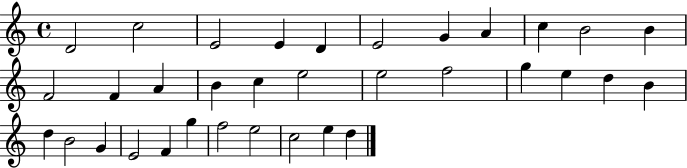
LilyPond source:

{
  \clef treble
  \time 4/4
  \defaultTimeSignature
  \key c \major
  d'2 c''2 | e'2 e'4 d'4 | e'2 g'4 a'4 | c''4 b'2 b'4 | \break f'2 f'4 a'4 | b'4 c''4 e''2 | e''2 f''2 | g''4 e''4 d''4 b'4 | \break d''4 b'2 g'4 | e'2 f'4 g''4 | f''2 e''2 | c''2 e''4 d''4 | \break \bar "|."
}